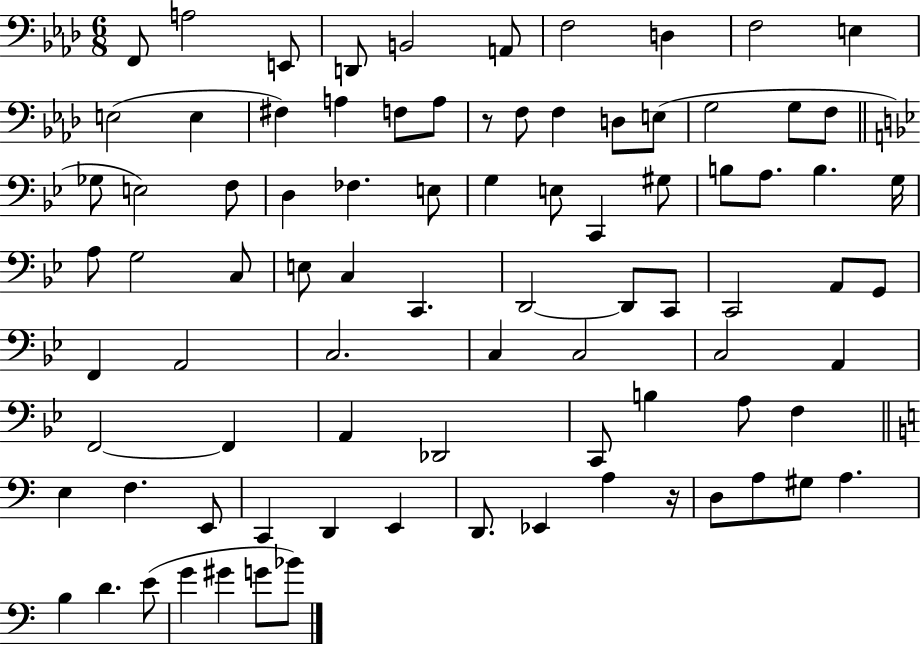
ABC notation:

X:1
T:
M:6/8
L:1/8
K:Ab clef=bass
F,, =A,4 =E,, | =D,, =B,,4 =A,, | F,4 =D,2 | F,4 =E,2 |
(=E,4 =E,2 | ^F,2) =A,2 =F, =A, | z F, F,2 =D, (=E, | G,4 G, F, ||
K:Bb clef=bass
_G, =E,4) F, | D,2 _F,3 =E, | G,2 =E, C,,2 ^G, | =B, A,3/2 =B,3 G,/2 |
A, G,4 C, | =E, C,2 C,,3 | D,,4- D,, C,, | C,,4 A,, G,, |
F,,2 A,,4 | C,6 | C,2 C,4 | C,4 A,,2 |
F,,4- F,,2 | A,,2 _D,,4 | C,, =B,2 A, F,2 ||
K:C clef=bass
E,2 F,3 E,, | C,,2 D,,2 E,,2 | D,,3/2 _E,,2 A,2 z/2 | D, A, ^G, A,3 |
B,2 D3 (E | G2 ^G2 =G _B) |]